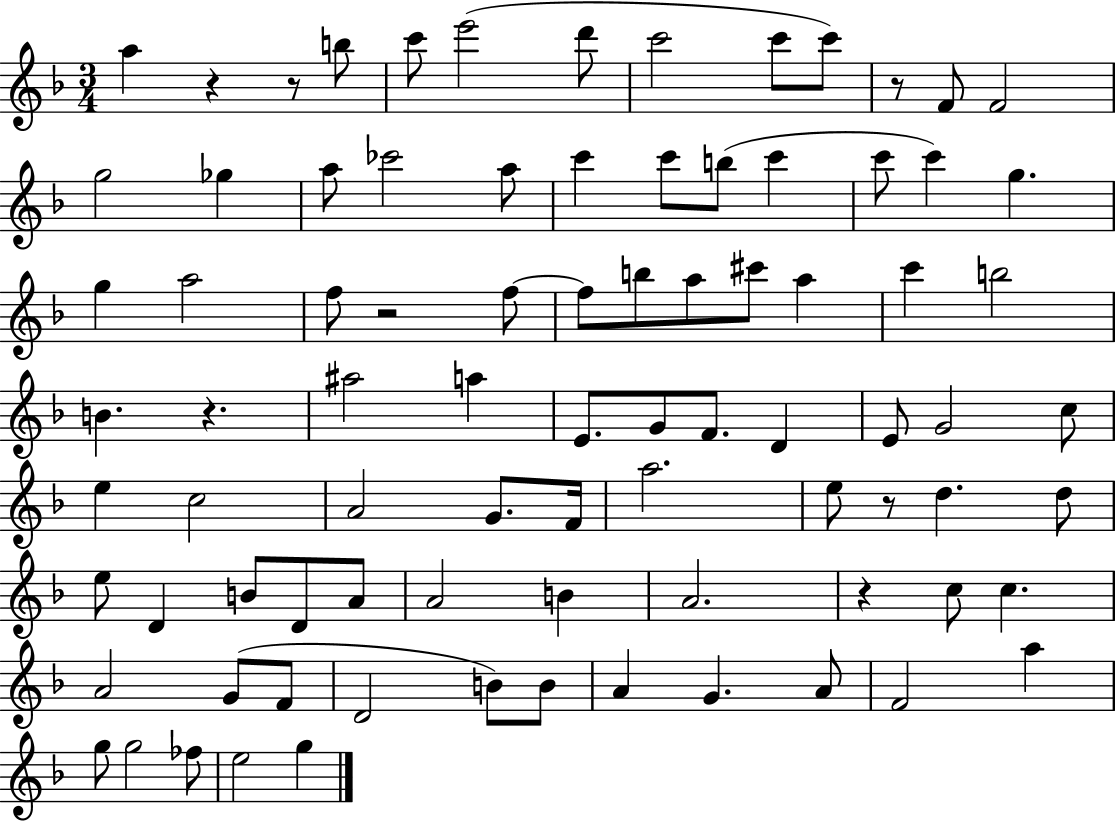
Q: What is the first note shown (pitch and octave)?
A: A5